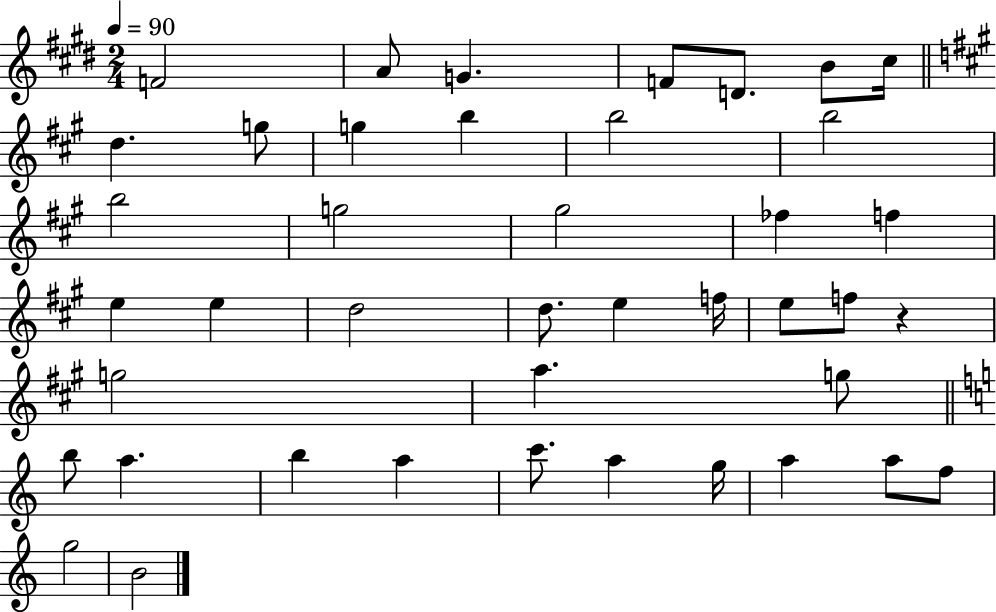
{
  \clef treble
  \numericTimeSignature
  \time 2/4
  \key e \major
  \tempo 4 = 90
  f'2 | a'8 g'4. | f'8 d'8. b'8 cis''16 | \bar "||" \break \key a \major d''4. g''8 | g''4 b''4 | b''2 | b''2 | \break b''2 | g''2 | gis''2 | fes''4 f''4 | \break e''4 e''4 | d''2 | d''8. e''4 f''16 | e''8 f''8 r4 | \break g''2 | a''4. g''8 | \bar "||" \break \key a \minor b''8 a''4. | b''4 a''4 | c'''8. a''4 g''16 | a''4 a''8 f''8 | \break g''2 | b'2 | \bar "|."
}